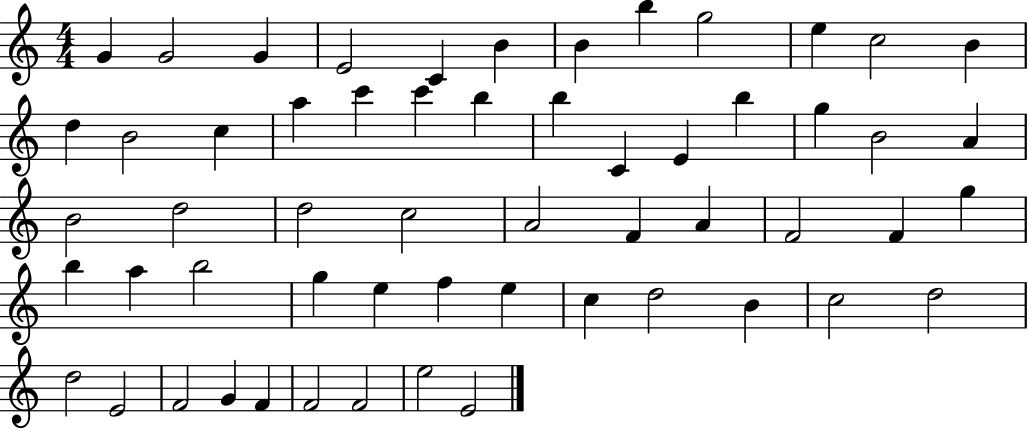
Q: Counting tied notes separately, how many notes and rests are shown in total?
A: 57